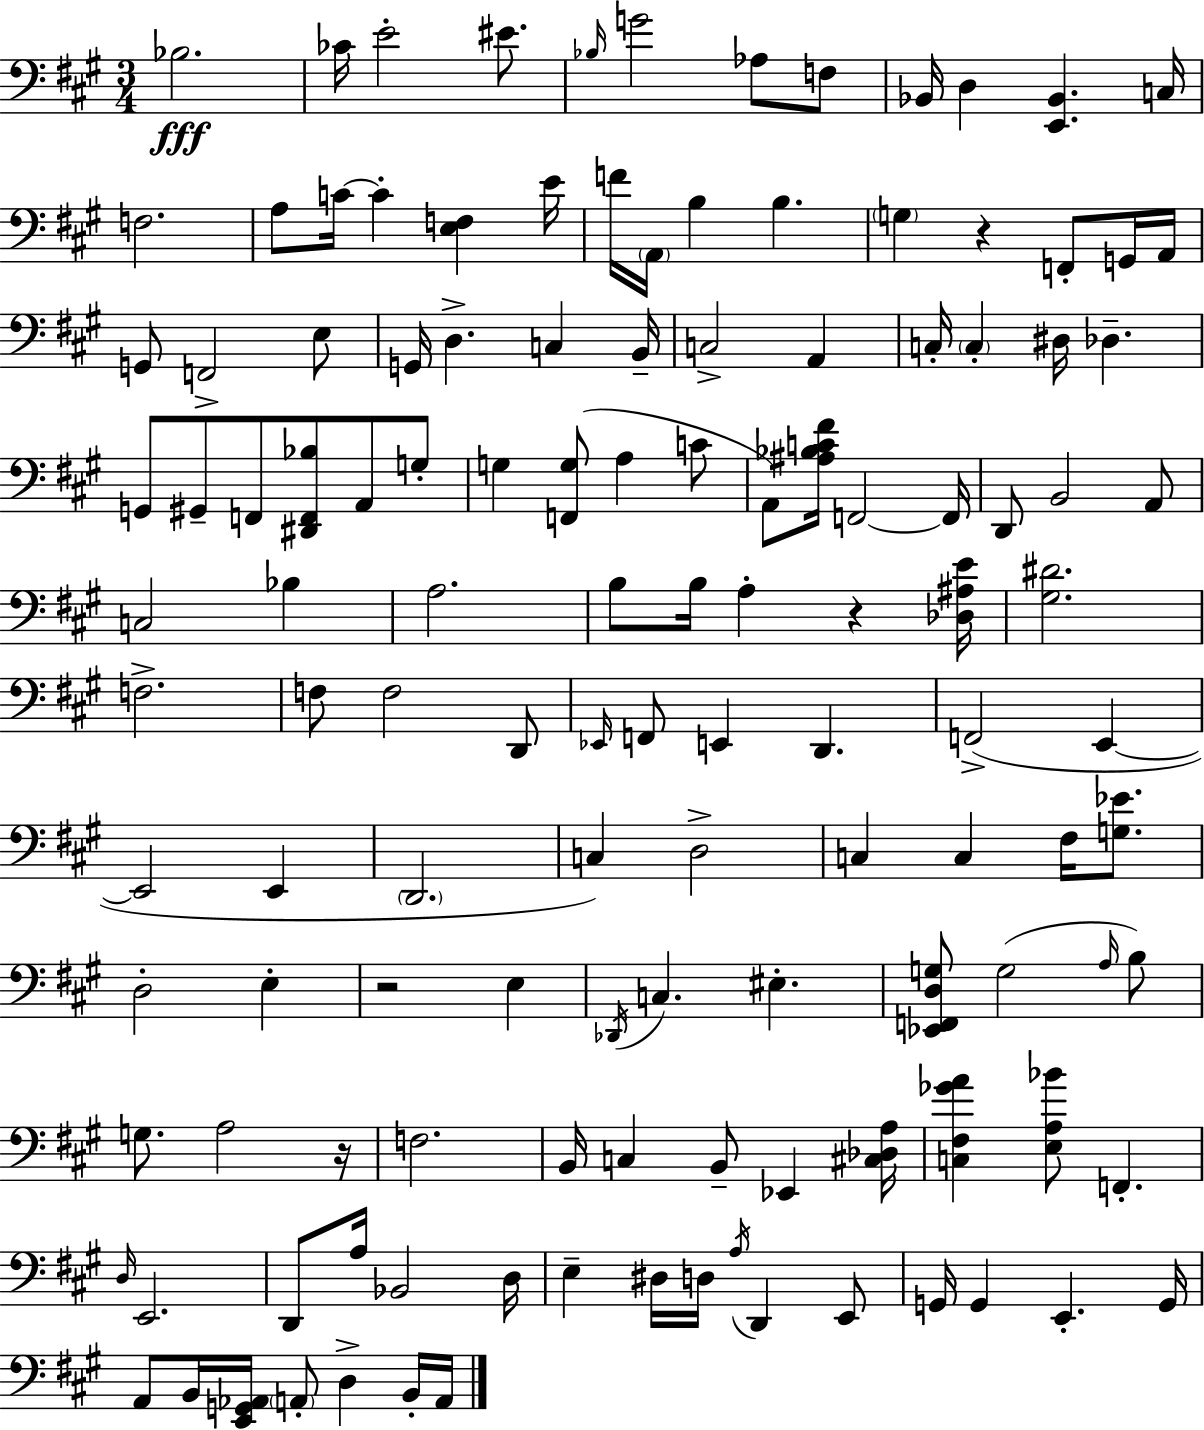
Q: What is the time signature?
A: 3/4